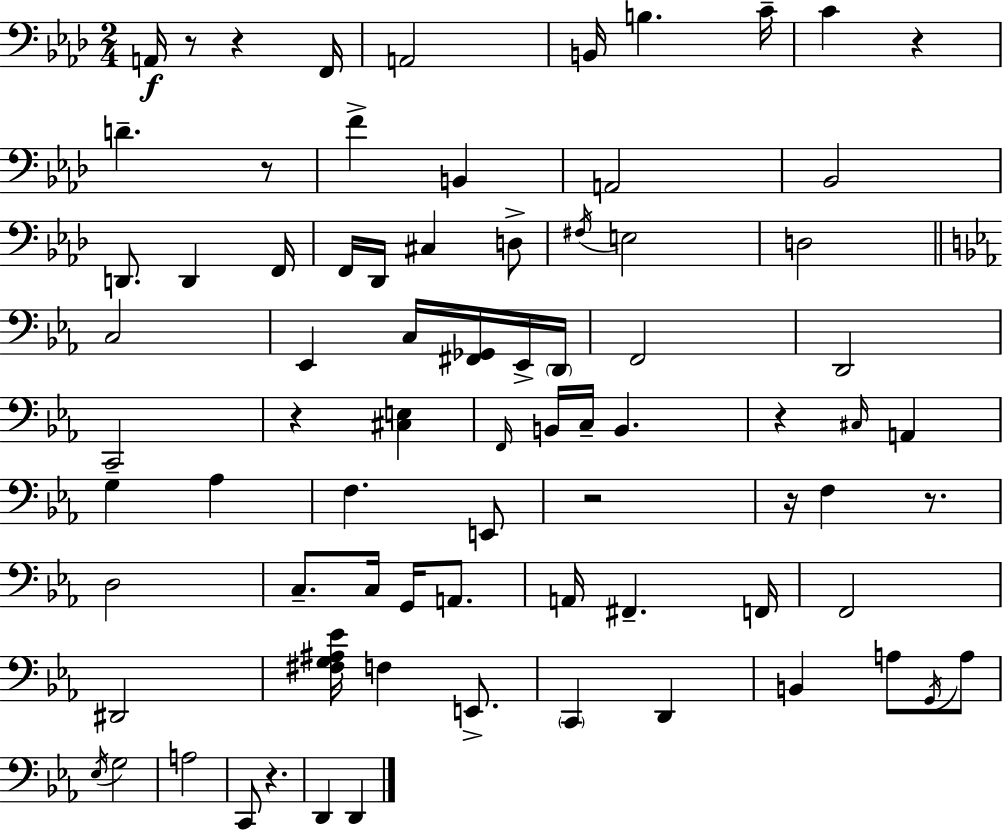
A2/s R/e R/q F2/s A2/h B2/s B3/q. C4/s C4/q R/q D4/q. R/e F4/q B2/q A2/h Bb2/h D2/e. D2/q F2/s F2/s Db2/s C#3/q D3/e {F#3/s} E3/h D3/h C3/h Eb2/q C3/s [F#2,Gb2]/s Eb2/s D2/s F2/h D2/h C2/h R/q [C#3,E3]/q {F2/s} B2/s C3/s B2/q. R/q {C#3/s} A2/q G3/q Ab3/q F3/q. E2/e R/h R/s F3/q R/e. D3/h C3/e. C3/s G2/s A2/e. A2/s F#2/q. F2/s F2/h D#2/h [F#3,G3,A#3,Eb4]/s F3/q E2/e. C2/q D2/q B2/q A3/e {G2/s} A3/e {Eb3/s} G3/h A3/h C2/e R/q. D2/q D2/q